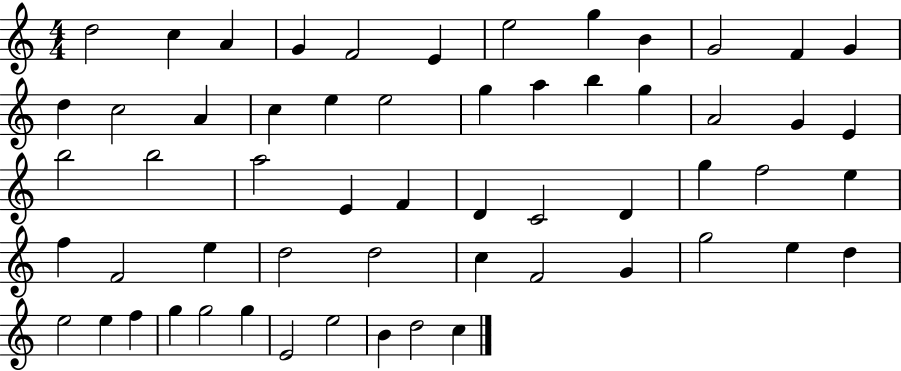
X:1
T:
M:4/4
L:1/8
K:C
d4 c2 A2 | G2 F4 E2 | e4 g2 B2 | G4 F2 G2 |
d2 c4 A2 | c2 e2 e4 | g2 a2 b2 g2 | A4 G2 E2 |
b4 b4 | a4 E2 F2 | D2 C4 D2 | g2 f4 e2 |
f2 F4 e2 | d4 d4 | c2 F4 G2 | g4 e2 d2 |
e4 e2 f2 | g2 g4 g2 | E4 e4 | B2 d4 c2 |]